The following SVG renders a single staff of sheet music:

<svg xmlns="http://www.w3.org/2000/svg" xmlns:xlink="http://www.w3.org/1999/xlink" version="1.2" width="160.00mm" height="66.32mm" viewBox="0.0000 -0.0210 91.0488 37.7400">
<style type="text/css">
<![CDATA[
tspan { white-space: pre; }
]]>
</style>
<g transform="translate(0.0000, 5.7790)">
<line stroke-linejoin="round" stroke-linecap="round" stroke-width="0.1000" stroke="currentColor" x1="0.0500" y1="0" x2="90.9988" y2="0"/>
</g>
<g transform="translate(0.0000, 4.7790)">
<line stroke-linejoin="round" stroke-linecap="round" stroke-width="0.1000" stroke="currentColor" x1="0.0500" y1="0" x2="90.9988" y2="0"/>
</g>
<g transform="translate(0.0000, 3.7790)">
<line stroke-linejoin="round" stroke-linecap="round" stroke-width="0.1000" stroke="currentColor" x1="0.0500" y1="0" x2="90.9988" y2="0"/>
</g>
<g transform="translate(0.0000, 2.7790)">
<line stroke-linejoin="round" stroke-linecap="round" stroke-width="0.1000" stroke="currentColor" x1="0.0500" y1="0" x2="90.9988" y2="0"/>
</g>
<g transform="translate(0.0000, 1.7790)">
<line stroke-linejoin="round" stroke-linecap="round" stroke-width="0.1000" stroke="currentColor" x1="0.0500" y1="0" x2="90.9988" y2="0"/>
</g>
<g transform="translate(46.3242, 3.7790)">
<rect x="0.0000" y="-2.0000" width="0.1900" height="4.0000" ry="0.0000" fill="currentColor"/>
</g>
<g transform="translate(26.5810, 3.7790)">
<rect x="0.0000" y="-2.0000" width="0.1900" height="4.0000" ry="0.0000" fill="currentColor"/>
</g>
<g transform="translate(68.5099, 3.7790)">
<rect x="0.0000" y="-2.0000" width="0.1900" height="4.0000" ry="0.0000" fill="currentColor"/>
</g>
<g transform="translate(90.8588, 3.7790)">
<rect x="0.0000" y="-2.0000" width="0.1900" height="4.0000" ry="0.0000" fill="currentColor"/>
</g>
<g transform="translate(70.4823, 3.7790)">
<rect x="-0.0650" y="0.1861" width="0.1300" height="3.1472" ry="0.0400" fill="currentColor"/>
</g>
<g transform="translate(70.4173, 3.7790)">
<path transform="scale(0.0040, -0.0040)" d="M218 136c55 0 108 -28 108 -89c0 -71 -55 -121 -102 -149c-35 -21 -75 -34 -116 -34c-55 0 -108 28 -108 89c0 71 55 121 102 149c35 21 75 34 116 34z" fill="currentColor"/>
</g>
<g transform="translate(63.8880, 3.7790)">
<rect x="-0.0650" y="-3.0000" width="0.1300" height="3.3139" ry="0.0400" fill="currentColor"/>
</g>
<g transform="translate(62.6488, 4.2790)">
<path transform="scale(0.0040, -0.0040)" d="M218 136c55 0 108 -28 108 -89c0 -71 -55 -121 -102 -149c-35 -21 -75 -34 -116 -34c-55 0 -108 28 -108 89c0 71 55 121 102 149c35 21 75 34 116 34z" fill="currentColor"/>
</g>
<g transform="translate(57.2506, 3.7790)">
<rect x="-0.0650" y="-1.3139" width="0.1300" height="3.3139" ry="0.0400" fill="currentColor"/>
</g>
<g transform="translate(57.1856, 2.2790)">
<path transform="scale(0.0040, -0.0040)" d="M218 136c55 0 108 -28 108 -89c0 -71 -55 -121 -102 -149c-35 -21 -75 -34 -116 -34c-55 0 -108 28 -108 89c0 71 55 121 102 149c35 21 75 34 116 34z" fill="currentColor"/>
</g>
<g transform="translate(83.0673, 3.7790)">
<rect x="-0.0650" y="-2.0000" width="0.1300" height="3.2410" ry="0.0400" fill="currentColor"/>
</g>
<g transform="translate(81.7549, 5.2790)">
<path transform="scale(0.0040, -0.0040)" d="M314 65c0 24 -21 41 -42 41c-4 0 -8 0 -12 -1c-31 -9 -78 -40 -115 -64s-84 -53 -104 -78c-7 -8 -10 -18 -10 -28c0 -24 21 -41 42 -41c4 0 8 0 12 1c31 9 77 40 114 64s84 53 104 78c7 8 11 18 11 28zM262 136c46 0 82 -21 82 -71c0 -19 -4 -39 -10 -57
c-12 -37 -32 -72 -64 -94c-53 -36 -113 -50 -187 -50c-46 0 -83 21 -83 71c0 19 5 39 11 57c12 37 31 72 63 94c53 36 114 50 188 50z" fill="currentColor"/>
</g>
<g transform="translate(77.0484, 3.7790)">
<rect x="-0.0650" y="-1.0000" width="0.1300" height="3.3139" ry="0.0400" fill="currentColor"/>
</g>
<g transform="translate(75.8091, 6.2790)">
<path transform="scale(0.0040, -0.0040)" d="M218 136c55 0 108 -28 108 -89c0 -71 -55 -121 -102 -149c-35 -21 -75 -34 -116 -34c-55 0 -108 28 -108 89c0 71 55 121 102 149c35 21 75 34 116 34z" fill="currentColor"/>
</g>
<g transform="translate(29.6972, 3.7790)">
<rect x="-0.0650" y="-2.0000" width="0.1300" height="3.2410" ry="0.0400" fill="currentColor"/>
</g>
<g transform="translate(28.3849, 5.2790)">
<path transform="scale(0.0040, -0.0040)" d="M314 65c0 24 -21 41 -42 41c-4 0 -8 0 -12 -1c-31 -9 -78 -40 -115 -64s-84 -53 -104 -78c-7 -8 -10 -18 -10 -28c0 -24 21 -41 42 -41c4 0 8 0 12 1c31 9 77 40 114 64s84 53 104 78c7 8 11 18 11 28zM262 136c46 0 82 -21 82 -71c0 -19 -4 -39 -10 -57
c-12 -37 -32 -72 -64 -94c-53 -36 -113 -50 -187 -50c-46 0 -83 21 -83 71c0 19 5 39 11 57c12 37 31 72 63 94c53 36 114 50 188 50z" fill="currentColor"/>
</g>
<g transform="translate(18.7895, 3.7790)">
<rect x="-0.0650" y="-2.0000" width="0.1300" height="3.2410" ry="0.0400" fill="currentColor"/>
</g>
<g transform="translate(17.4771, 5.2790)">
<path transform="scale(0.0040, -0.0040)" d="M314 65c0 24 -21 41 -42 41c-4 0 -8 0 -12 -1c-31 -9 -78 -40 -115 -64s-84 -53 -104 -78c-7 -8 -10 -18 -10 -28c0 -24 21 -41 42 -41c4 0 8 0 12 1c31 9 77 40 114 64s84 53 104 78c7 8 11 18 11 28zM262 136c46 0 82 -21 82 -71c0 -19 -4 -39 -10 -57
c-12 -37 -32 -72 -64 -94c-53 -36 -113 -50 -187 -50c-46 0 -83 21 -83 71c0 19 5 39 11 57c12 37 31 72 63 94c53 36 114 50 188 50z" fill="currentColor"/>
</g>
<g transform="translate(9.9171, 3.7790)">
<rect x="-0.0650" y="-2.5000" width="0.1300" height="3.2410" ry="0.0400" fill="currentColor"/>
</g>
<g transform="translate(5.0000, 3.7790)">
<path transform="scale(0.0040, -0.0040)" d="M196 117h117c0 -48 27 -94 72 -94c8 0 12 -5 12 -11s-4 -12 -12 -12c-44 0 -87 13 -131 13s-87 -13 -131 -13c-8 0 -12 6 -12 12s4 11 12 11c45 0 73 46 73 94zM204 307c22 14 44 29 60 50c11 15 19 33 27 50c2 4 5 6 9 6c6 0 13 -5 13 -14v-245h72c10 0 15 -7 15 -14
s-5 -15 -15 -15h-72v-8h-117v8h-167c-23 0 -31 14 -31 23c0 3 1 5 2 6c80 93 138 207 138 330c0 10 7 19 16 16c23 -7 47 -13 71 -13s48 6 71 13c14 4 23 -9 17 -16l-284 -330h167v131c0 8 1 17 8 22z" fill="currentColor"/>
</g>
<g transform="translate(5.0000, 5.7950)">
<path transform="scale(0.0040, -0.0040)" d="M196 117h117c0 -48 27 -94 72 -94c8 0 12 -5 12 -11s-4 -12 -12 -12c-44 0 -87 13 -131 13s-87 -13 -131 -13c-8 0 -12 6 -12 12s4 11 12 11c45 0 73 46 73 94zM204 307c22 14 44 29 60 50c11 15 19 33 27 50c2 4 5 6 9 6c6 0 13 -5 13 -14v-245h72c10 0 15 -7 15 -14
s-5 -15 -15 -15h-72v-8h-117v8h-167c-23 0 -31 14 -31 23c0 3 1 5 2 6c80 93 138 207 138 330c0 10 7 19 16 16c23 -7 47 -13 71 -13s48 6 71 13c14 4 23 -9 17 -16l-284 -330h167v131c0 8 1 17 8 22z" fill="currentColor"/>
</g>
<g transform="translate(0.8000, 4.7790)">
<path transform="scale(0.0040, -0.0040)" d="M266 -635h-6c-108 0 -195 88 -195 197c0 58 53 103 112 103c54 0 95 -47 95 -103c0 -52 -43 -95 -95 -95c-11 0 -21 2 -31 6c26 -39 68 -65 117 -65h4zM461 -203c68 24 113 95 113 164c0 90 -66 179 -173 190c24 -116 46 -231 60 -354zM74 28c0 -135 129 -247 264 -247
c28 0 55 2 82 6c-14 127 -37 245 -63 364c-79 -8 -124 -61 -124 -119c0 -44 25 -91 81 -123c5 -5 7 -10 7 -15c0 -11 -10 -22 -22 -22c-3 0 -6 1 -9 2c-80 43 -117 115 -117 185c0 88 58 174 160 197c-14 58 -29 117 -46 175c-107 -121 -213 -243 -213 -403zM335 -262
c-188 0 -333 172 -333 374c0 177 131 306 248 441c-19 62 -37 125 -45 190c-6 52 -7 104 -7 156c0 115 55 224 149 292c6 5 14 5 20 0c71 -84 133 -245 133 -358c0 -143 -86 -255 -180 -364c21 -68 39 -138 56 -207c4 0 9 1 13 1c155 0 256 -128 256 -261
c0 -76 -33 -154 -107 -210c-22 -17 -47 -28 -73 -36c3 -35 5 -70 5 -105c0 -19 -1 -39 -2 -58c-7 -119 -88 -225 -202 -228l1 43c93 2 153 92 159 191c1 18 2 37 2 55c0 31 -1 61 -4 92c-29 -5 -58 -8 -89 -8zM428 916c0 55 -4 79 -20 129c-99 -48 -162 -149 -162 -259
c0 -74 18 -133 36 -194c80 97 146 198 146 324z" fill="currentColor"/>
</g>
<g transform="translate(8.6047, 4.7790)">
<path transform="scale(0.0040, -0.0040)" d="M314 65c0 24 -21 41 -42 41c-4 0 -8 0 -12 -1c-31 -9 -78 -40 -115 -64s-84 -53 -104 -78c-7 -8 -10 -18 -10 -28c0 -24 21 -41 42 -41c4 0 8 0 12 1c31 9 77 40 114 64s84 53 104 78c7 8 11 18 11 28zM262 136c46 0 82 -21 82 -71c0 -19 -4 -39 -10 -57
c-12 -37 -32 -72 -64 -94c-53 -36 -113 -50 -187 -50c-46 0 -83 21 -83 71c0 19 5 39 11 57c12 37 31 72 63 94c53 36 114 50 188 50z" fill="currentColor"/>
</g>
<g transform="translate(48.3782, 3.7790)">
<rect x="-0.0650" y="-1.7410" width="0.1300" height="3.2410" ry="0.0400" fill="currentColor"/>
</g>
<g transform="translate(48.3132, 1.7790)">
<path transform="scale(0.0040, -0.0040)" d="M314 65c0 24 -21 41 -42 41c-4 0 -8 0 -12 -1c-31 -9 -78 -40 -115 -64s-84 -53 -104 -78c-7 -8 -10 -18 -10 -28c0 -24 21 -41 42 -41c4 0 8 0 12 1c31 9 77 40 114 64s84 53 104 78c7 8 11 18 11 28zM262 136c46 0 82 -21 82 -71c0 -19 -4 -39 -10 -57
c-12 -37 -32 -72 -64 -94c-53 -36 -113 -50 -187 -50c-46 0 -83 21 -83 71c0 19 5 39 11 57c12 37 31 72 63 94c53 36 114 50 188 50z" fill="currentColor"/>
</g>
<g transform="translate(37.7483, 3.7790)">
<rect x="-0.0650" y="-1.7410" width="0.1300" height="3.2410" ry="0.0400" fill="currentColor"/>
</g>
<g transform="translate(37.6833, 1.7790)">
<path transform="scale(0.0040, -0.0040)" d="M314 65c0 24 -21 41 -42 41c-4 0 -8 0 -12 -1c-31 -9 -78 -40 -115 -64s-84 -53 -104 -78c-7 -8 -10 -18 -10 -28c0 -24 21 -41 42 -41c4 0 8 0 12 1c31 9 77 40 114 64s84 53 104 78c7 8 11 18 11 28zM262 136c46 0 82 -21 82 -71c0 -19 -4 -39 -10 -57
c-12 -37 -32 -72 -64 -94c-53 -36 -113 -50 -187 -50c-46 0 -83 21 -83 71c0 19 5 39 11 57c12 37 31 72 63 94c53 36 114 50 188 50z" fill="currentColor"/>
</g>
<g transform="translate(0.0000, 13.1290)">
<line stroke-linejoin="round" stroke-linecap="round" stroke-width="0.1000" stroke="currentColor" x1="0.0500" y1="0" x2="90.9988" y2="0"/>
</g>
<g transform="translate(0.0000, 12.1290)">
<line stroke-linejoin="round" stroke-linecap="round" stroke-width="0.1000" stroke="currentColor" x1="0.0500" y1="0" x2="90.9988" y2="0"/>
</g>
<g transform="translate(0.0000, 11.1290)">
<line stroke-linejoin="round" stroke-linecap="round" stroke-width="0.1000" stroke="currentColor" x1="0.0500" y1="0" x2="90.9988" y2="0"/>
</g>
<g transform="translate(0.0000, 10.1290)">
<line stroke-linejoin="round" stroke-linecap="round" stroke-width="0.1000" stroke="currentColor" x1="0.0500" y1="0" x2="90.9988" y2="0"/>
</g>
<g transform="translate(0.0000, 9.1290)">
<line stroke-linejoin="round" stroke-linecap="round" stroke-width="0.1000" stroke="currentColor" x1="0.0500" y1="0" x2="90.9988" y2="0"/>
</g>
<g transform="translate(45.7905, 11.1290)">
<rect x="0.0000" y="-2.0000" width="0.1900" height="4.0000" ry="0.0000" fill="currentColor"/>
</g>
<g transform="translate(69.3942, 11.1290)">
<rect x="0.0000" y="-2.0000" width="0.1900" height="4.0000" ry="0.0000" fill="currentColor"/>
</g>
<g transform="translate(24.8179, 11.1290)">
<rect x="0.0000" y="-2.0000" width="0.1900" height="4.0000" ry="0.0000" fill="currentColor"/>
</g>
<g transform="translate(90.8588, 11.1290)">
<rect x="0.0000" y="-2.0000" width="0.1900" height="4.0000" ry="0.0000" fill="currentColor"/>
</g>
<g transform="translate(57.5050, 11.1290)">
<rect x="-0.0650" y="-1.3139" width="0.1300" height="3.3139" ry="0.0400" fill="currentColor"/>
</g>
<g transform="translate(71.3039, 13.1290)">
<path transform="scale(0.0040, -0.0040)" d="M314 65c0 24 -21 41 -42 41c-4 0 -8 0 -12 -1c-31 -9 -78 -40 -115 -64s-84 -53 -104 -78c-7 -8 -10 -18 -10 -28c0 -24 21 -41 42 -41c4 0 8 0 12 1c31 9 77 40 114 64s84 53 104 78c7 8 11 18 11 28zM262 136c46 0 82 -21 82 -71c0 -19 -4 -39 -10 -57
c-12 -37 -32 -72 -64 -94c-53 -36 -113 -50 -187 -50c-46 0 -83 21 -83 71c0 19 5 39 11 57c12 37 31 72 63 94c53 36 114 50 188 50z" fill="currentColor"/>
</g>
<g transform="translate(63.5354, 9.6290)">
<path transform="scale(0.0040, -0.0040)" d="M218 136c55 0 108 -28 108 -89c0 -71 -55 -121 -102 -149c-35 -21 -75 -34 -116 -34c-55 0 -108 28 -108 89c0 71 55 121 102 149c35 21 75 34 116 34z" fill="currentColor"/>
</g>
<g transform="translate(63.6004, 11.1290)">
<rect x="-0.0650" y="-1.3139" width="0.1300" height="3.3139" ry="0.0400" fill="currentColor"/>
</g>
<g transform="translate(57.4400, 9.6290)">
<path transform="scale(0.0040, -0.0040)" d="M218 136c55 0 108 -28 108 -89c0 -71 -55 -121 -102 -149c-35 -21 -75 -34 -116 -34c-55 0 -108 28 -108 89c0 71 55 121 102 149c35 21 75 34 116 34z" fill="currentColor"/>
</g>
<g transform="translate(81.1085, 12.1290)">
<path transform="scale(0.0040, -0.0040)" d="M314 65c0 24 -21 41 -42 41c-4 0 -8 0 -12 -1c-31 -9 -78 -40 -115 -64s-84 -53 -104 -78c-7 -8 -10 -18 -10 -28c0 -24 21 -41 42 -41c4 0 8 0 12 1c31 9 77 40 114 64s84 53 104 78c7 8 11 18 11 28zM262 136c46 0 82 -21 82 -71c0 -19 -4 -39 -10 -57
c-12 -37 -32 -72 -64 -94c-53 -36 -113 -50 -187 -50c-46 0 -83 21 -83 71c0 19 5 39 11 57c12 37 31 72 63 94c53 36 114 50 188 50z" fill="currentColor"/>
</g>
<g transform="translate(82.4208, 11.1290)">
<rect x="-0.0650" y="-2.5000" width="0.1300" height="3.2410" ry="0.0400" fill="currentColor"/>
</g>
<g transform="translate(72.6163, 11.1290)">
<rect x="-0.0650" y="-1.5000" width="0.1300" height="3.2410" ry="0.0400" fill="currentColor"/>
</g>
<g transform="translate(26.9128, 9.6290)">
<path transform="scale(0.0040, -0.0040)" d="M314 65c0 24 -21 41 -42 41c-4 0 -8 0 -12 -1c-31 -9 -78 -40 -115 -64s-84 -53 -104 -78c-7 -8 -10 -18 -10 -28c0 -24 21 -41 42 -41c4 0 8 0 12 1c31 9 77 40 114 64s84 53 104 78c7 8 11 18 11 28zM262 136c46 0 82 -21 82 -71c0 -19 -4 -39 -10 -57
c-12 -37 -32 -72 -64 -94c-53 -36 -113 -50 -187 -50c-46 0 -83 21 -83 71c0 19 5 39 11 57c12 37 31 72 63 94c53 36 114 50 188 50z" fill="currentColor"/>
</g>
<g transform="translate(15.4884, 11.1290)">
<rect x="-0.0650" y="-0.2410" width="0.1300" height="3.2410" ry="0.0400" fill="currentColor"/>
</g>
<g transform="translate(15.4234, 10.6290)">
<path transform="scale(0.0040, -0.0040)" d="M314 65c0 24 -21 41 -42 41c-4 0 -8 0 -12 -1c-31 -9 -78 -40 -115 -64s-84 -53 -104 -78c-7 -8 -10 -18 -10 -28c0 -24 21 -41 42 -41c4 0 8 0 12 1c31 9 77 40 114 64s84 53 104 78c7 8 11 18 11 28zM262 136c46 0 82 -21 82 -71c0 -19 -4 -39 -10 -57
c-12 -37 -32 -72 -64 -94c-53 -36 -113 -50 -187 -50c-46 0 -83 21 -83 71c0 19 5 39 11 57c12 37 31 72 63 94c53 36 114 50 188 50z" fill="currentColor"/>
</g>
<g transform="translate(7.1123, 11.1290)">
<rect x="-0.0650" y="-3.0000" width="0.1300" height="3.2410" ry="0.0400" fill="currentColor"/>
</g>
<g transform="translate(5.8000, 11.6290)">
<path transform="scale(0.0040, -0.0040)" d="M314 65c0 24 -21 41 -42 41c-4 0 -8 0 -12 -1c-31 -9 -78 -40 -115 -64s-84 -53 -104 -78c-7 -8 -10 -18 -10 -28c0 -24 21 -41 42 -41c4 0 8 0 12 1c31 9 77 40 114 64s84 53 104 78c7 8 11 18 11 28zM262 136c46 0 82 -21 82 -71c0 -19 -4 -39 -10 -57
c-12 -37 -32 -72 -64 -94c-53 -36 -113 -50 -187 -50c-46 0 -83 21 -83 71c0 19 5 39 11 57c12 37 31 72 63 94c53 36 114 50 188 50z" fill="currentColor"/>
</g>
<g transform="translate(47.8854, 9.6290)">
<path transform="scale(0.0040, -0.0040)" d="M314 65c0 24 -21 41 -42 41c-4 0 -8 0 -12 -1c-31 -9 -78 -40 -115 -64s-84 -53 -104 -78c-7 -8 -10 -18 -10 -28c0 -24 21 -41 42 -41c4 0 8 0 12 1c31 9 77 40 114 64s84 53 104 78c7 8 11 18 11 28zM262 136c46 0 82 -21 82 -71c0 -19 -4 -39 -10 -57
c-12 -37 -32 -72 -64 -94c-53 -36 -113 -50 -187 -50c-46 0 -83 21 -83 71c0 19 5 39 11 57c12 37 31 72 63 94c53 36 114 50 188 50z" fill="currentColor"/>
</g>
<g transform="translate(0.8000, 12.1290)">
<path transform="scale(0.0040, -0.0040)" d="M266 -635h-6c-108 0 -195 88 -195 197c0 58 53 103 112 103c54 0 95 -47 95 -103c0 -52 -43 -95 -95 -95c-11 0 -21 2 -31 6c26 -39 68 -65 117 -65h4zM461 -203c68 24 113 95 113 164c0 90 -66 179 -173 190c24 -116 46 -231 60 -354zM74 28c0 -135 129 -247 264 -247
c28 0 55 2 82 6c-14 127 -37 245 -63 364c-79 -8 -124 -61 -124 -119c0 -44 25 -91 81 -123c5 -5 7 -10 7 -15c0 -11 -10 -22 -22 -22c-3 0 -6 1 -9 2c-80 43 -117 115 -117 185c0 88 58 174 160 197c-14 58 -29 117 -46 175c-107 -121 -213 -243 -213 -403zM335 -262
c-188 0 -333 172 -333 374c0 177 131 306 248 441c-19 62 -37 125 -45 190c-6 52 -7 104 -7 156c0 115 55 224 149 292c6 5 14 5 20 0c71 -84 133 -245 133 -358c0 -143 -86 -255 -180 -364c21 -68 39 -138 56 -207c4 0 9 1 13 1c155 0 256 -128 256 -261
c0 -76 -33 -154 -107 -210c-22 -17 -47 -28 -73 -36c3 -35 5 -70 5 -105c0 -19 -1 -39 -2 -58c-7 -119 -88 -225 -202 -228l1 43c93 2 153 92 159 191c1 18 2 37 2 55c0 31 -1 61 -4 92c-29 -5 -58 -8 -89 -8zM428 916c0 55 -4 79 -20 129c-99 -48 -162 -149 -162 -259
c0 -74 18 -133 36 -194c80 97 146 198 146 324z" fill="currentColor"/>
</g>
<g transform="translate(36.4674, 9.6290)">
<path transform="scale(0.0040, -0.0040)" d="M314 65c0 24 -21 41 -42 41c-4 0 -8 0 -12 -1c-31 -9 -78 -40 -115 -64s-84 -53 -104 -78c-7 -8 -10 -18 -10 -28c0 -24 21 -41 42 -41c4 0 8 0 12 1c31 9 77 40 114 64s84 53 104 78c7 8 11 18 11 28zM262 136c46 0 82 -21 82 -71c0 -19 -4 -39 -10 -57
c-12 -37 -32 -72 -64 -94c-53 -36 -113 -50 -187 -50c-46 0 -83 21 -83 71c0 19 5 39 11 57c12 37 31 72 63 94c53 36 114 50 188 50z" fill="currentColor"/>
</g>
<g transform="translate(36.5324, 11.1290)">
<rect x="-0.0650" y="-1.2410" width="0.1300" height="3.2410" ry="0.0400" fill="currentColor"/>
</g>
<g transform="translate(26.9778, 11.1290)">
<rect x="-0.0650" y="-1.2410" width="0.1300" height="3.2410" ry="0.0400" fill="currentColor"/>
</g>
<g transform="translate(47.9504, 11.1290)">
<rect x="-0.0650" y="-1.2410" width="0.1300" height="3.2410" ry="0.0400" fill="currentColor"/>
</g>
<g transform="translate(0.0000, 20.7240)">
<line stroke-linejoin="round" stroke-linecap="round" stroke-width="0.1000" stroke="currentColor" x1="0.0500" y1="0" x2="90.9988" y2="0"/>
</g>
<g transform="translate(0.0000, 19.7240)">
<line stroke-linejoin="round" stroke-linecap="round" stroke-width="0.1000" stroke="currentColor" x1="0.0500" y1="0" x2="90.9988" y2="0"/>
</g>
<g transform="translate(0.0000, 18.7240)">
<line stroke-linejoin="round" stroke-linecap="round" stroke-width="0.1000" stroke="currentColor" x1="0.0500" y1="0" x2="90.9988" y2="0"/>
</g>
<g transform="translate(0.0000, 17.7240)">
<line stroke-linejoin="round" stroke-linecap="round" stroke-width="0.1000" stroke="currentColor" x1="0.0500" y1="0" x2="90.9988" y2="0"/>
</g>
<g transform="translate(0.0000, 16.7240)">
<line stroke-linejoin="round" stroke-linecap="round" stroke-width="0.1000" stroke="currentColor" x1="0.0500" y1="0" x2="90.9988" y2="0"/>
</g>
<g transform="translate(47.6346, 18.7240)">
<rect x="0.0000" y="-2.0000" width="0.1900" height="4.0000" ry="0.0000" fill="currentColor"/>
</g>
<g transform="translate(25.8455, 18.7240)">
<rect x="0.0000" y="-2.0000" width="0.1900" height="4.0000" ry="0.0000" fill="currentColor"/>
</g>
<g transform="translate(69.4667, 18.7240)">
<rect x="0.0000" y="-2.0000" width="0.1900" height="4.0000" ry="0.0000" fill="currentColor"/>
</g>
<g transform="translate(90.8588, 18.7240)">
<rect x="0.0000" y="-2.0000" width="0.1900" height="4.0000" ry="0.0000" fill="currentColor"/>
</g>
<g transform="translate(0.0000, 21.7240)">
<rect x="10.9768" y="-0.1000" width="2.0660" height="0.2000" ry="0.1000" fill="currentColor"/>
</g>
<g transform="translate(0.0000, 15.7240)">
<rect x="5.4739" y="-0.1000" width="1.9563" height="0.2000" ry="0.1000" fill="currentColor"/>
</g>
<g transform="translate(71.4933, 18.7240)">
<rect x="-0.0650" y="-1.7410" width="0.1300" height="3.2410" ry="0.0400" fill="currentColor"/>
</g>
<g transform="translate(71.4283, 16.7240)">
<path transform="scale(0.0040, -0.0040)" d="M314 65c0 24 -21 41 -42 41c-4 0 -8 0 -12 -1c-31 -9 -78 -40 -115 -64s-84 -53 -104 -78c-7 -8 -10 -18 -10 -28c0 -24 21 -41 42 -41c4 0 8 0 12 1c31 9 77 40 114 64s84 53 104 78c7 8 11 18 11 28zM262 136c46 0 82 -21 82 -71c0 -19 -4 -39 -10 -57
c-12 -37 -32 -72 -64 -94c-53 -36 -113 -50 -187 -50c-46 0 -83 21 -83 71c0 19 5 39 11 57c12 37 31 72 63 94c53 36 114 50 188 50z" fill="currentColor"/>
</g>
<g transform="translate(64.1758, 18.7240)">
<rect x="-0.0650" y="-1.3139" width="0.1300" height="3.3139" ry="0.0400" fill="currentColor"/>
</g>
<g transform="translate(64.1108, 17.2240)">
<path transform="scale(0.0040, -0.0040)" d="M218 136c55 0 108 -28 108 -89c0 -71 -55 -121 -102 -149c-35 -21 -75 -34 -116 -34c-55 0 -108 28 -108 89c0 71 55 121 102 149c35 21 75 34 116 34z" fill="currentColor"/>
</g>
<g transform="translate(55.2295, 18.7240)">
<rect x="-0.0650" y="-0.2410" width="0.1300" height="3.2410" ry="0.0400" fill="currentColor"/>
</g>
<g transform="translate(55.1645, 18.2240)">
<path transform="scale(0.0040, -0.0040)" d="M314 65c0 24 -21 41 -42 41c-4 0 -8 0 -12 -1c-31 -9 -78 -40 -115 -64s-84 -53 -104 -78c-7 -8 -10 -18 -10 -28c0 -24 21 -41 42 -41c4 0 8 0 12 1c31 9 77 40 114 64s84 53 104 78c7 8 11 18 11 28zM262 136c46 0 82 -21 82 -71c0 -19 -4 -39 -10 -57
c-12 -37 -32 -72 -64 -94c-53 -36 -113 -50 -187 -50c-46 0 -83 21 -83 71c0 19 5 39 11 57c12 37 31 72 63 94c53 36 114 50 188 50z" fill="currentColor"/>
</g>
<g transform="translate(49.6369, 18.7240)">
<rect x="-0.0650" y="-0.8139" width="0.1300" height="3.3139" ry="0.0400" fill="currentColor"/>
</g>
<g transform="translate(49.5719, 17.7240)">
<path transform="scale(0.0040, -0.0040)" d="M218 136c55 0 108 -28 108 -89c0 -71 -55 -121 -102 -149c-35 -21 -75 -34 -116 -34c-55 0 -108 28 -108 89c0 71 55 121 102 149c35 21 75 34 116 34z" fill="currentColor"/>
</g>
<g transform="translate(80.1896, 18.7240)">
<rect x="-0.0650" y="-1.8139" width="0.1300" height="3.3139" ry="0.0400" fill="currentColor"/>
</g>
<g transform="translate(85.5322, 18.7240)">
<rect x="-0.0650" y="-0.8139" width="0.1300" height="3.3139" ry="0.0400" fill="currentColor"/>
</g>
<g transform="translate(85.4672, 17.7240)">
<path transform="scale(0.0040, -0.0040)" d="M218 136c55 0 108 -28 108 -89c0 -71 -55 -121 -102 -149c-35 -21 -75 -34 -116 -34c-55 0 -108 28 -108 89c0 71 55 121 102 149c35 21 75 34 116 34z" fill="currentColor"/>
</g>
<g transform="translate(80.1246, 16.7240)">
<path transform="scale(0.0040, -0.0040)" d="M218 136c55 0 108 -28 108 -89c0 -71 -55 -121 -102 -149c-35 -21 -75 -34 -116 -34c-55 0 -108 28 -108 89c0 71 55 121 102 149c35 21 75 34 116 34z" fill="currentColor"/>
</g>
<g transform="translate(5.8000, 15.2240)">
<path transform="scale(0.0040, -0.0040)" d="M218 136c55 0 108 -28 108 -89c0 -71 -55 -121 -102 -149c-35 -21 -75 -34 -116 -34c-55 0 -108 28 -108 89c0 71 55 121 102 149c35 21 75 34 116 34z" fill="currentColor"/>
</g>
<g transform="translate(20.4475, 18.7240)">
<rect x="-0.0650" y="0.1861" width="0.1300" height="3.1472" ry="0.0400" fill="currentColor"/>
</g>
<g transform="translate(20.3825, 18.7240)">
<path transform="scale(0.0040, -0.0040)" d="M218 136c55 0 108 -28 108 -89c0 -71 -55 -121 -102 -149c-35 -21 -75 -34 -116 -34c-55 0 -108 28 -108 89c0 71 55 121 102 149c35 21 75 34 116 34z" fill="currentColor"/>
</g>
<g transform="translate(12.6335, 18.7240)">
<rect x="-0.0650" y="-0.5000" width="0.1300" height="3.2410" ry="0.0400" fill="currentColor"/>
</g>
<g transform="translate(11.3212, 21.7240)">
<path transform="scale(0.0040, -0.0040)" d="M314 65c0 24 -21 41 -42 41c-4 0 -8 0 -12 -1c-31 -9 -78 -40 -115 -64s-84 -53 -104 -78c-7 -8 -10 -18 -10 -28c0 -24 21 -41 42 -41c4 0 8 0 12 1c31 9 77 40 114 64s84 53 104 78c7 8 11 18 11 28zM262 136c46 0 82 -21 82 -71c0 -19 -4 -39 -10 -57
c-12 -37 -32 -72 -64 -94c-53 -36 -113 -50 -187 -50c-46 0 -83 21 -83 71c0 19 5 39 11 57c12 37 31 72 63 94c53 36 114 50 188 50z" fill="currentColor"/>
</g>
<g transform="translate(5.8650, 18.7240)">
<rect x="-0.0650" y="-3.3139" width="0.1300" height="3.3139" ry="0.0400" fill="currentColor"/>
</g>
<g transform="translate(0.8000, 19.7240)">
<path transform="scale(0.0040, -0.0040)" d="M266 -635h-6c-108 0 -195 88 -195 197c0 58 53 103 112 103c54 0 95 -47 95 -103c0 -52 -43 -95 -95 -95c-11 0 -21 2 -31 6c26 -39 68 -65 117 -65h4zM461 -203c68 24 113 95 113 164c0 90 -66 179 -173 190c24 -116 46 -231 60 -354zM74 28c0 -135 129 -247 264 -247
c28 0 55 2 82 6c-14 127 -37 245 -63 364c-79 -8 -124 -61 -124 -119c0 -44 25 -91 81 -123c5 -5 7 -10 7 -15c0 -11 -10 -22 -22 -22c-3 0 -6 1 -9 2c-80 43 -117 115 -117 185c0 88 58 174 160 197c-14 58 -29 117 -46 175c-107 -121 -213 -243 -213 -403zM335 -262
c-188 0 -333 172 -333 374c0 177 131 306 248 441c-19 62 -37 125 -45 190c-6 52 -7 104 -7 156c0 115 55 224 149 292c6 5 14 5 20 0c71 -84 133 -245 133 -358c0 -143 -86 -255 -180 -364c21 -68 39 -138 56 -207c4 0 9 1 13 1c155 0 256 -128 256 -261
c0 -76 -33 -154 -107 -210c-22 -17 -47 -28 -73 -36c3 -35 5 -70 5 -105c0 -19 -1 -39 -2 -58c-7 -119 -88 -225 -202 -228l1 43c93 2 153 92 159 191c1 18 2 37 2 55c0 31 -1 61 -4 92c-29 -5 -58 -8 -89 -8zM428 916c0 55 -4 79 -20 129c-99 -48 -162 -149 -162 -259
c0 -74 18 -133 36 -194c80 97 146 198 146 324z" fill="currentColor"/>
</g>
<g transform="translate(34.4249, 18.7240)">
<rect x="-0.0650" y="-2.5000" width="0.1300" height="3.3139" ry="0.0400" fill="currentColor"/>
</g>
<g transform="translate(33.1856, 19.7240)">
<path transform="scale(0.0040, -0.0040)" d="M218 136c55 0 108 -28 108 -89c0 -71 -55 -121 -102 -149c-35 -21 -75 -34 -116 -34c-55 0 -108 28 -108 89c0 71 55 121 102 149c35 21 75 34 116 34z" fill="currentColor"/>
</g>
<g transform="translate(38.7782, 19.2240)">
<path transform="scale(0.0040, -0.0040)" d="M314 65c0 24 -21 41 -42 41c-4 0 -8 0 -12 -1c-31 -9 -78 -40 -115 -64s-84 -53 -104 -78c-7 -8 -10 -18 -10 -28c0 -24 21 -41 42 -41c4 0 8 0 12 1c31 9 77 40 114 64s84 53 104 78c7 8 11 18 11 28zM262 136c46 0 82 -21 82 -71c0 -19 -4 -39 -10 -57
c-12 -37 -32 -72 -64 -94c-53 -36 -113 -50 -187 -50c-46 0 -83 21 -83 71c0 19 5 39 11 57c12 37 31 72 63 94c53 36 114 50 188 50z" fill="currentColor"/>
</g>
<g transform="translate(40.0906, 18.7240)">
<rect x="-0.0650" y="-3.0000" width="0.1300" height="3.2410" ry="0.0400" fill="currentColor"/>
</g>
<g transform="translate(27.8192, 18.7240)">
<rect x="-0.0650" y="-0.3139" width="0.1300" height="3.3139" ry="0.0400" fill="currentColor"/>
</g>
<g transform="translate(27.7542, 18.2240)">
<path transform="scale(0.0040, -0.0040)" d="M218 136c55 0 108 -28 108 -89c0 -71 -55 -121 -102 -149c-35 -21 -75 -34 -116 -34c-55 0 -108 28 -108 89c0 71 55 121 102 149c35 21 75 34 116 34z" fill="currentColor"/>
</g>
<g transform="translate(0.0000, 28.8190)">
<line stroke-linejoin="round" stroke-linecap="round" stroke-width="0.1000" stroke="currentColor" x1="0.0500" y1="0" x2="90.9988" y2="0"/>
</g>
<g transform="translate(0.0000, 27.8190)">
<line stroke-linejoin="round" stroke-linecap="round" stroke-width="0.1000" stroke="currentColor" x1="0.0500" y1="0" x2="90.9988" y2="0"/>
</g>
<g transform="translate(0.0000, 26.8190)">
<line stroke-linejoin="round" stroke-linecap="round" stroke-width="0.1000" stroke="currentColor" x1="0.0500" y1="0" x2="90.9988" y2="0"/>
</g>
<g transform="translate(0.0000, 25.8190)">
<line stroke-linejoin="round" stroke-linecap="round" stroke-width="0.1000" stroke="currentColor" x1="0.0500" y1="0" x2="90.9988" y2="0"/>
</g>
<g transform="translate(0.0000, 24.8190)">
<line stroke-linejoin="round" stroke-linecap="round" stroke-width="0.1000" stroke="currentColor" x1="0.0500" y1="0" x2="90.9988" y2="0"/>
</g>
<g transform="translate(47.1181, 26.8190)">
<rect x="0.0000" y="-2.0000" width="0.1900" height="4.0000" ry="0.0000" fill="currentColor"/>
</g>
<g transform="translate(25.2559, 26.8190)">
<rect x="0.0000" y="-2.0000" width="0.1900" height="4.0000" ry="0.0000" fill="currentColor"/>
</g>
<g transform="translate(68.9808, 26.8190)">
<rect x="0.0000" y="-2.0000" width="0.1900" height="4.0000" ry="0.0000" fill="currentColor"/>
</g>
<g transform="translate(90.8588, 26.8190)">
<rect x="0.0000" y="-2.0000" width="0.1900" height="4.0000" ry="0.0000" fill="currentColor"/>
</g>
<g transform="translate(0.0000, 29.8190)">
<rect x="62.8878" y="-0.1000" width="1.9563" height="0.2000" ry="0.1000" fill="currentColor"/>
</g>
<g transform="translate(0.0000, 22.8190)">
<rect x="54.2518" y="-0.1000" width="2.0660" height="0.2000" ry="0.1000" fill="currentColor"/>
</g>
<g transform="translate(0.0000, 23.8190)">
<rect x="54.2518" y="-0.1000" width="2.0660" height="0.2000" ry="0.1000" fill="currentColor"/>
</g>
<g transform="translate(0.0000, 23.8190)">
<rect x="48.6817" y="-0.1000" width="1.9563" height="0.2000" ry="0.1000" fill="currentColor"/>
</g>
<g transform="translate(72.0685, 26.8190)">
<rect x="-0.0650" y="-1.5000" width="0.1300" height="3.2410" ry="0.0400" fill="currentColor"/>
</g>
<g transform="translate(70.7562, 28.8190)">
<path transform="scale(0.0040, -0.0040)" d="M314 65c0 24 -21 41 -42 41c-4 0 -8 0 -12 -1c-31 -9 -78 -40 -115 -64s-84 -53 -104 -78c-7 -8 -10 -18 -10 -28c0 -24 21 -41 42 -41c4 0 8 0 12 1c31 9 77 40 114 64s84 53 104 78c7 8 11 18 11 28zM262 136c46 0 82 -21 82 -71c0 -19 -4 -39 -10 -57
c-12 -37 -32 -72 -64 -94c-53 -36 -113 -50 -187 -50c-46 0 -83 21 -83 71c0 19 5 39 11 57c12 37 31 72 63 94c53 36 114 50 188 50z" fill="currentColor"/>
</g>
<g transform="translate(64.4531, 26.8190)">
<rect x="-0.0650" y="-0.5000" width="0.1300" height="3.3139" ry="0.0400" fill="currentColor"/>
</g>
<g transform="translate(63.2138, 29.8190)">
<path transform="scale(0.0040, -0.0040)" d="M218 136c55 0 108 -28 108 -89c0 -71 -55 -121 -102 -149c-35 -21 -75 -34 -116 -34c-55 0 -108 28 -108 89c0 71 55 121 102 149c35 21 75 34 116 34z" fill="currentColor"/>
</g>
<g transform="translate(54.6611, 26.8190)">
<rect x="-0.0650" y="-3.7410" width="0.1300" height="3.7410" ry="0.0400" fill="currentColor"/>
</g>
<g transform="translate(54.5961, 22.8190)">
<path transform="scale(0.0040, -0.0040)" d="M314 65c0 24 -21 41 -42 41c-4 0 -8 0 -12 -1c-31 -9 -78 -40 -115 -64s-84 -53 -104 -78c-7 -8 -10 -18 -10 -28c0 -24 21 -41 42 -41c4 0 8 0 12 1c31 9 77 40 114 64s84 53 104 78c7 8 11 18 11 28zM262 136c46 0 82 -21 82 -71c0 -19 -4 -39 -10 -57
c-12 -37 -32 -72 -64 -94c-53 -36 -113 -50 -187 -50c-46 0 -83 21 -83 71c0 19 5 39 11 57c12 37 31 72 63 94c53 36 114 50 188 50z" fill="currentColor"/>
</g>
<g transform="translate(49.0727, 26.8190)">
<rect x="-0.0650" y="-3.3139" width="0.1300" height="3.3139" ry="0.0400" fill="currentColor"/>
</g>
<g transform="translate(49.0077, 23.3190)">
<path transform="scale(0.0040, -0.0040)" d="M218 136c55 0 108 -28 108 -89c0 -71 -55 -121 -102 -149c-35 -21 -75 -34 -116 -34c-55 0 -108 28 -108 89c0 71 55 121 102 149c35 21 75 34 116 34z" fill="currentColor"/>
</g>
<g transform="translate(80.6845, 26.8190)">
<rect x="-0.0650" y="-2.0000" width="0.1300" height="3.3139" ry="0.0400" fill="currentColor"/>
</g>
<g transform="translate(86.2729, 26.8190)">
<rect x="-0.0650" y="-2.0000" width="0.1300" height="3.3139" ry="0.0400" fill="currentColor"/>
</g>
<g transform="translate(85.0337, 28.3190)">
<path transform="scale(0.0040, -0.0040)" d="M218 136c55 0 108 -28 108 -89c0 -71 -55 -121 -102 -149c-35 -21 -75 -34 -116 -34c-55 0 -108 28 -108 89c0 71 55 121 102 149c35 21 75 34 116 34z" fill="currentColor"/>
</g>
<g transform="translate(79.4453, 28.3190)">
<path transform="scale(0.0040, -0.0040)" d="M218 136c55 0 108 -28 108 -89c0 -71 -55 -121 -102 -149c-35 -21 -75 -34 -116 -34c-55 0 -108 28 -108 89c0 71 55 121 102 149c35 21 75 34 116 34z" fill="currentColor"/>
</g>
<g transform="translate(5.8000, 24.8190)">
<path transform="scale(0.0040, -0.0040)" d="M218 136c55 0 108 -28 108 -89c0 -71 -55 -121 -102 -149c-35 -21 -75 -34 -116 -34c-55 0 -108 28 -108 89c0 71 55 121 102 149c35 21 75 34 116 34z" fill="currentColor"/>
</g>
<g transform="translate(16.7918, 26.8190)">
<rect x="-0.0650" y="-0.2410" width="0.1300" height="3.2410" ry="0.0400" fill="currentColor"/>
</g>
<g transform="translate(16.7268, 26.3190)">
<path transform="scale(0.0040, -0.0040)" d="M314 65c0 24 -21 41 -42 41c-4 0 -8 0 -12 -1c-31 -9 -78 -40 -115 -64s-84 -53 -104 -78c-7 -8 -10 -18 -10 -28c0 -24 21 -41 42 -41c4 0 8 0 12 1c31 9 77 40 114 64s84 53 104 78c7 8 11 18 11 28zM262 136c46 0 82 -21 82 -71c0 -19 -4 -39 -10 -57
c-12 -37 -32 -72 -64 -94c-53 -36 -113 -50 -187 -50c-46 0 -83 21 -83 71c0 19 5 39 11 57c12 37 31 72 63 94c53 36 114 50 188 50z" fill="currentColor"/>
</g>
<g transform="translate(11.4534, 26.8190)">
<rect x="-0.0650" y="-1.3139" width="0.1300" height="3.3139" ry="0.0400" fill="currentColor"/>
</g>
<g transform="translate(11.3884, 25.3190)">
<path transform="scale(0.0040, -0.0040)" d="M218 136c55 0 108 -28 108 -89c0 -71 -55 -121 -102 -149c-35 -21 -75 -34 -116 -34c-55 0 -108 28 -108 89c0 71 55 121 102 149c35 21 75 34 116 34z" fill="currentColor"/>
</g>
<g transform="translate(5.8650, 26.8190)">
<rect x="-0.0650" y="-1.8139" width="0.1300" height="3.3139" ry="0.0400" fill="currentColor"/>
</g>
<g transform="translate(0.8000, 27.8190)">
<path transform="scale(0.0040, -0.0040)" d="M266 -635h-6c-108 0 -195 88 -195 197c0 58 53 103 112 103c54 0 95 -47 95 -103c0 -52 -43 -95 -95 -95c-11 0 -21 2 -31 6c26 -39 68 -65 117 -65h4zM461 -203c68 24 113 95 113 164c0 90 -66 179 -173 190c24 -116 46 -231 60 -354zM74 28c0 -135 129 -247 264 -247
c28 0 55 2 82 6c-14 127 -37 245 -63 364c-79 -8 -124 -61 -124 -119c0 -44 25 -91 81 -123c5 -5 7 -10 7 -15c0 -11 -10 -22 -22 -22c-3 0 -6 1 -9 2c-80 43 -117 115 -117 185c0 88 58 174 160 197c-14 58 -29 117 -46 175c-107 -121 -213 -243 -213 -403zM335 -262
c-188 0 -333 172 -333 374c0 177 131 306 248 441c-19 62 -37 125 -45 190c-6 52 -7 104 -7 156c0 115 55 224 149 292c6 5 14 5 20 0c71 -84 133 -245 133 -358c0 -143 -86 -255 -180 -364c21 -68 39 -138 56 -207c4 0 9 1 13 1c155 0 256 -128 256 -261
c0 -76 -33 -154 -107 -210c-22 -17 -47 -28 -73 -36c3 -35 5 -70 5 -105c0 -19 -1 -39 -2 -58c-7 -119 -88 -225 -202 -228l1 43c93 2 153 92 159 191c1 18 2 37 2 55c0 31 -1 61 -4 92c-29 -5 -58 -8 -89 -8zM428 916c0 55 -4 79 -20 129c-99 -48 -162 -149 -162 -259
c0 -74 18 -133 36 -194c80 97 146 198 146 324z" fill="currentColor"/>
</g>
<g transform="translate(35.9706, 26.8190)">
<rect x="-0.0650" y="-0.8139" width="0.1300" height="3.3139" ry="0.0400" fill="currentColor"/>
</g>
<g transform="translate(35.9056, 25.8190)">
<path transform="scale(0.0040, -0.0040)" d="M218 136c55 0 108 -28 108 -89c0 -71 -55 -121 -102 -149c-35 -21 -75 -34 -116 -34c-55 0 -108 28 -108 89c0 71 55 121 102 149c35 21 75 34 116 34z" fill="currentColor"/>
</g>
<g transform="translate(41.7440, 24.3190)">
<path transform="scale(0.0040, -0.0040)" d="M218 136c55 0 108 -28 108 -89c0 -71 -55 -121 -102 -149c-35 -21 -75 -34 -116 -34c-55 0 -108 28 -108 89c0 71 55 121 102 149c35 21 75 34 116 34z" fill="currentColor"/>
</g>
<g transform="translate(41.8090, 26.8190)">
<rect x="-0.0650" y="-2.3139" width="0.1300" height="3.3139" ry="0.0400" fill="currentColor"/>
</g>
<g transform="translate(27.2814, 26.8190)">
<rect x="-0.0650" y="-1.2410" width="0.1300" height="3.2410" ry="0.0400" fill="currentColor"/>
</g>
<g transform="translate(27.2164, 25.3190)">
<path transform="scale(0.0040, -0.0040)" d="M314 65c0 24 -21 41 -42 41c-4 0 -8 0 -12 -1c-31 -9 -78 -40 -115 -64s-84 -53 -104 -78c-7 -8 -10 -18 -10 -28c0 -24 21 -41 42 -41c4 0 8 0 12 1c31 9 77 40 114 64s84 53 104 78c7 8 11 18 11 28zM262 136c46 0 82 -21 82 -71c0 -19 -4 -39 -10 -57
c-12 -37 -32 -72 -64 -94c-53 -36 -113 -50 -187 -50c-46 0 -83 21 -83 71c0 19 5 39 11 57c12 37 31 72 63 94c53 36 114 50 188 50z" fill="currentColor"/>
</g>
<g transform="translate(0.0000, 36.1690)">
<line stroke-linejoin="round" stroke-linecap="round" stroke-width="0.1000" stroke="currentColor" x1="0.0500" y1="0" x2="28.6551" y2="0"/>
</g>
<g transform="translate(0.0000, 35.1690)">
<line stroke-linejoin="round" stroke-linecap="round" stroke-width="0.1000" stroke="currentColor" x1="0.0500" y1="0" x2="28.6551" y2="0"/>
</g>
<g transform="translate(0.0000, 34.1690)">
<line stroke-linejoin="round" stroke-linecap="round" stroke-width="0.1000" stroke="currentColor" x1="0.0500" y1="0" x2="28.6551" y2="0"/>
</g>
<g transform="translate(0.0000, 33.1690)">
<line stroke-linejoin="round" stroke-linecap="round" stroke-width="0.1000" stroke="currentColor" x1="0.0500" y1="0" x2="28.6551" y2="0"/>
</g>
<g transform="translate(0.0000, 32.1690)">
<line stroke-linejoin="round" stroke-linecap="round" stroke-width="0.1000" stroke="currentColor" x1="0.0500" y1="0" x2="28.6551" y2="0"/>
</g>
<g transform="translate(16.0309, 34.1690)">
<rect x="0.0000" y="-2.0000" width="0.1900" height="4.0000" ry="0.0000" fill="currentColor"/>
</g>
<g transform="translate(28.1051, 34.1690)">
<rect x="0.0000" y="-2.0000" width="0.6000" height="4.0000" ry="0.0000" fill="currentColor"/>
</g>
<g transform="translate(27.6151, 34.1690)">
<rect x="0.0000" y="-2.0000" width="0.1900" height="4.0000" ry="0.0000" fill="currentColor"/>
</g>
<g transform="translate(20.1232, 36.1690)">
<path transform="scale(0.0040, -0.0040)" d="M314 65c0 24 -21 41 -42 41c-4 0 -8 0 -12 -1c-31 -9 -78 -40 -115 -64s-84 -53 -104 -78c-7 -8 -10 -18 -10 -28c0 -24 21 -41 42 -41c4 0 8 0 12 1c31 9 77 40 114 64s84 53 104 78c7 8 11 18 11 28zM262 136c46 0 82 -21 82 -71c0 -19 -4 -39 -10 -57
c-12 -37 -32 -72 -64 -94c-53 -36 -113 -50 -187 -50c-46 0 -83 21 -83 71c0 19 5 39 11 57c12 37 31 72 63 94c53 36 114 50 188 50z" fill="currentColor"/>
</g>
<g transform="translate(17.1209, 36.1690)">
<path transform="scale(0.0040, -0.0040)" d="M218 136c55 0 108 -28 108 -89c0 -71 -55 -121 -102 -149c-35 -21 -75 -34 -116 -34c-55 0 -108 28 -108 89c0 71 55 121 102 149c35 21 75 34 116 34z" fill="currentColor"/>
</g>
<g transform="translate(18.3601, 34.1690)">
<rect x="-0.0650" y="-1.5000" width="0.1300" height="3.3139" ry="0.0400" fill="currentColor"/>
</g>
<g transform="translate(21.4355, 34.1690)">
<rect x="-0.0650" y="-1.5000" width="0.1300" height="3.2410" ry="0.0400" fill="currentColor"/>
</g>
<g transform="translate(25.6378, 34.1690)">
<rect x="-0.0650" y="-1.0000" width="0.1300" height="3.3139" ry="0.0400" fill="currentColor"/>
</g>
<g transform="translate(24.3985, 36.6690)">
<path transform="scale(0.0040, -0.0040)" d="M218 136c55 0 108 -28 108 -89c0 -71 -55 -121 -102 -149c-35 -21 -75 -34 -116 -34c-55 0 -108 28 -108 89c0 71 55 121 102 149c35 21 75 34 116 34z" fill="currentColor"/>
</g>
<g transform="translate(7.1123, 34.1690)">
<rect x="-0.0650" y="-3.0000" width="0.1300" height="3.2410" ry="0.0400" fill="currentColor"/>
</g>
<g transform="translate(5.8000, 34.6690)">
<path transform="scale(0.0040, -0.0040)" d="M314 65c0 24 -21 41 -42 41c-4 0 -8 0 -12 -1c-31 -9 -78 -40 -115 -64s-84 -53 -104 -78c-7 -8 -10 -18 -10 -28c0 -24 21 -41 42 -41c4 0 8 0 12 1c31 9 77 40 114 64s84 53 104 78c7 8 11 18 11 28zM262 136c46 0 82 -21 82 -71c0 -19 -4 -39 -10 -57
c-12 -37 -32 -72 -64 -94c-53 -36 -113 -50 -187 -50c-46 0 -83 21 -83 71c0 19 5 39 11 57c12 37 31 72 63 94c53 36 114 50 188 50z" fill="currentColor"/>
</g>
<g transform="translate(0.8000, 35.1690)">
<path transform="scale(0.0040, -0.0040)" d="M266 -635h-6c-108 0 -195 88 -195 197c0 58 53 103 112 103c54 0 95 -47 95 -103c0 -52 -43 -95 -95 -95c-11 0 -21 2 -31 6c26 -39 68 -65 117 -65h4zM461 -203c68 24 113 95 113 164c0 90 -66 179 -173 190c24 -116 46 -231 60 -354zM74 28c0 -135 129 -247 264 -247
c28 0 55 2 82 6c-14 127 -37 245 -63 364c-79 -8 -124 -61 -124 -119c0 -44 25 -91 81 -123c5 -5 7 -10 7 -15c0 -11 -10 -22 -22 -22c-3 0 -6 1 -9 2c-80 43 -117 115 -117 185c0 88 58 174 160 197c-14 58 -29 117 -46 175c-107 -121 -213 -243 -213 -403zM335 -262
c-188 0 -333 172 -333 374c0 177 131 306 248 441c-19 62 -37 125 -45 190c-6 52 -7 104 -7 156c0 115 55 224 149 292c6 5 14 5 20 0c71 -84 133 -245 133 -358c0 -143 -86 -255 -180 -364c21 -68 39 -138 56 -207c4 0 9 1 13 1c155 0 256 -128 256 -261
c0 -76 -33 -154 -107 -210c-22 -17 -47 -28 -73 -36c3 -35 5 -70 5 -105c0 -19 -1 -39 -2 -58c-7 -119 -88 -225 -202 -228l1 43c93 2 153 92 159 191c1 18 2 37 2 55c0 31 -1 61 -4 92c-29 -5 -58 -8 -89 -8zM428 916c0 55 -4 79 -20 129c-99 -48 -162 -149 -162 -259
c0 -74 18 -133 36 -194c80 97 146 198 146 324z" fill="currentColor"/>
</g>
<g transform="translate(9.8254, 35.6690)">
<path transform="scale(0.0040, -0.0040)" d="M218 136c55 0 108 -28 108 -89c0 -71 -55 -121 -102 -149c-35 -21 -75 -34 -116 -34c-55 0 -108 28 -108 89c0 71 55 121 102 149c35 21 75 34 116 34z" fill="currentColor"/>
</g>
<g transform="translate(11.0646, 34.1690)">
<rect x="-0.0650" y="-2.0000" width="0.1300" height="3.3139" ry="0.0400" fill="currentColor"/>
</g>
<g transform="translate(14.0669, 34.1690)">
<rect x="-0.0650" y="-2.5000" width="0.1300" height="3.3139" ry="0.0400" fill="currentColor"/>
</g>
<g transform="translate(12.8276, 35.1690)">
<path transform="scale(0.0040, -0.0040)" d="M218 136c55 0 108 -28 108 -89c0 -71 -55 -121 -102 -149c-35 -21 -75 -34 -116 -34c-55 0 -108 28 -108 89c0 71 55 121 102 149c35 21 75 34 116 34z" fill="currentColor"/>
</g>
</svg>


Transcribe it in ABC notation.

X:1
T:
M:4/4
L:1/8
K:C
G4 F4 | F4 f4 | f4 e2 A2 | B2 D2 F4 |
A4 c4 | e4 e4 | e4 e2 e2 | E4 G4 |
b2 C4 B2 | c2 G2 A4 | d2 c4 e2 | f4 f2 d2 |
f2 e2 c4 | e4 d2 g2 | b2 c'4 C2 | E4 F2 F2 |
A4 F2 G2 | E2 E4 D2 |]